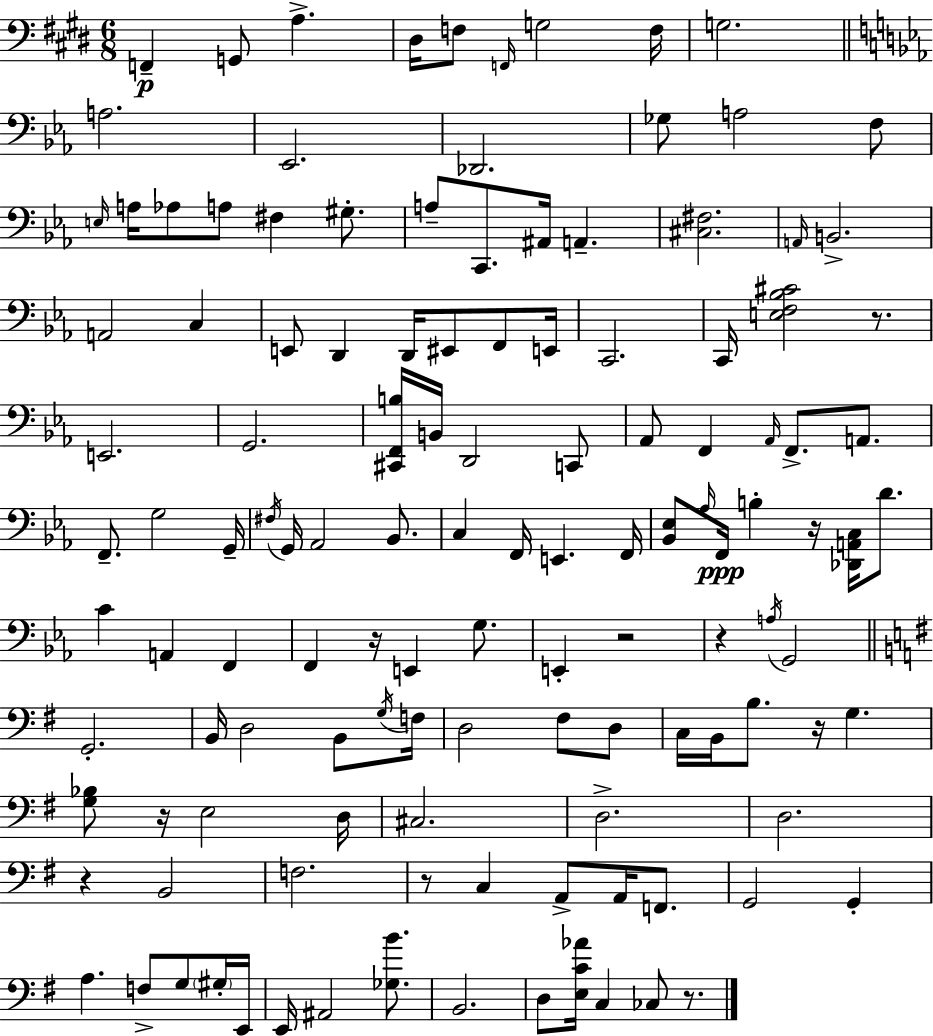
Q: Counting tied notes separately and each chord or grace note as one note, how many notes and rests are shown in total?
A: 126